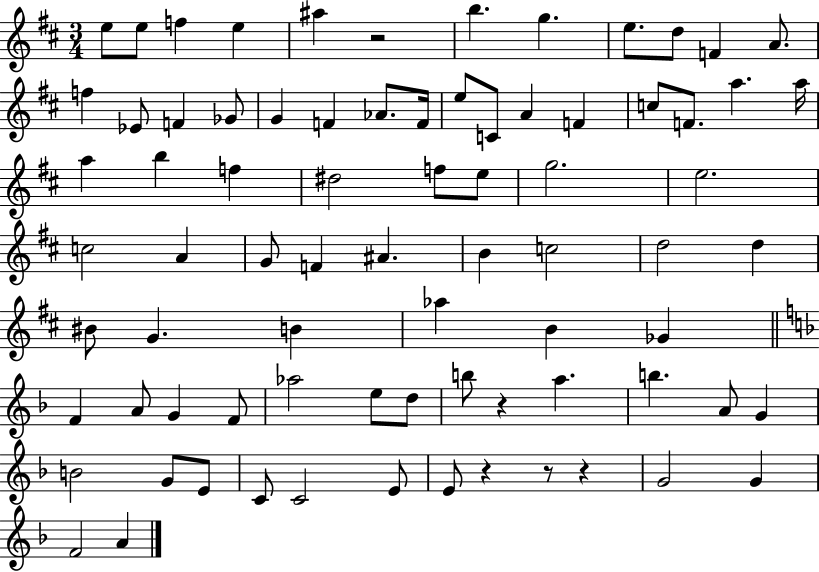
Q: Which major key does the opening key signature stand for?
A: D major